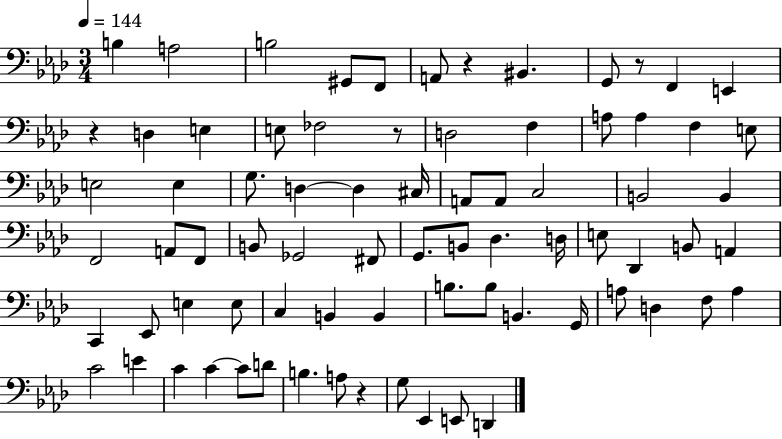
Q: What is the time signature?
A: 3/4